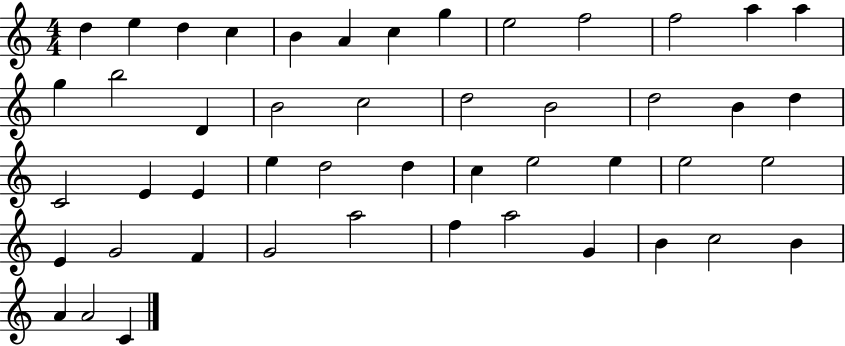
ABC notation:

X:1
T:
M:4/4
L:1/8
K:C
d2 e2 d2 c2 | B2 A2 c2 g2 | e4 f4 | f4 a2 a2 |
g2 b4 D2 | B4 c4 | d4 B4 | d4 B2 d2 |
C4 E2 E2 | e2 d4 d2 | c2 e4 e2 | e4 e4 |
E2 G4 F2 | G4 a4 | f2 a4 G2 | B2 c4 B2 |
A2 A4 C2 |]